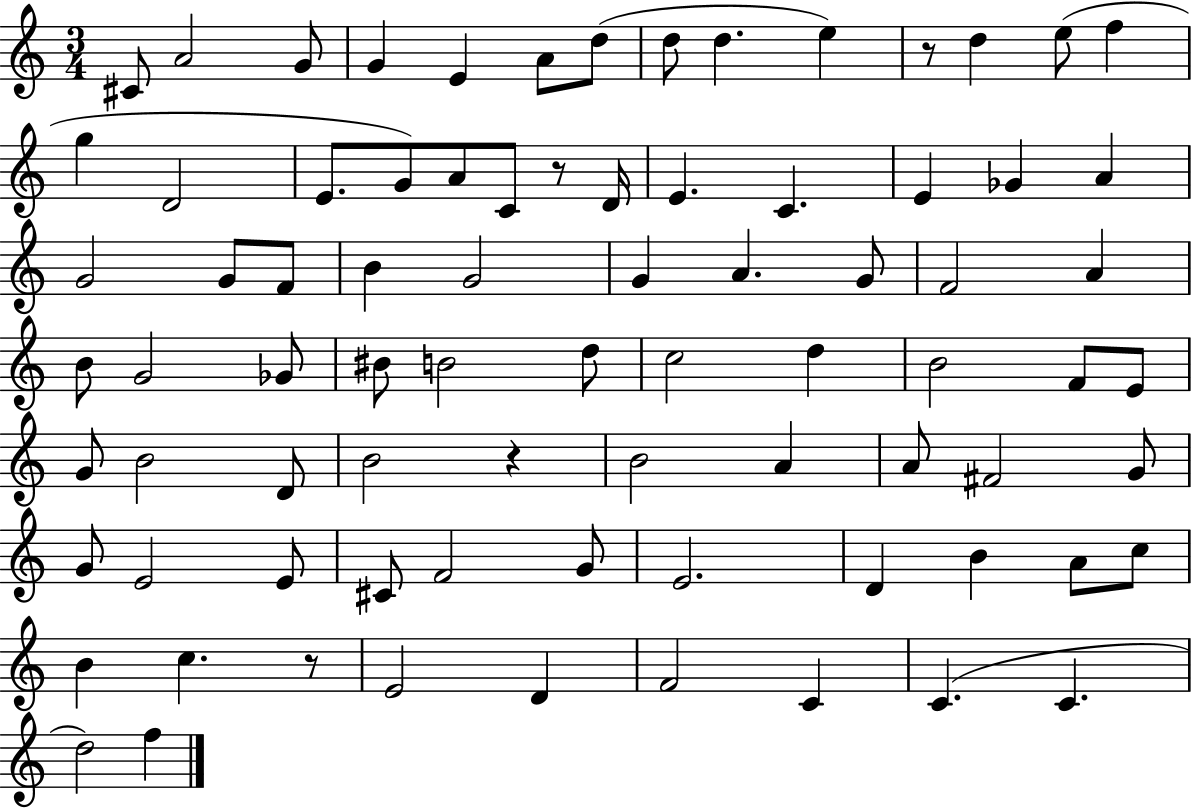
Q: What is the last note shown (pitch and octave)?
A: F5